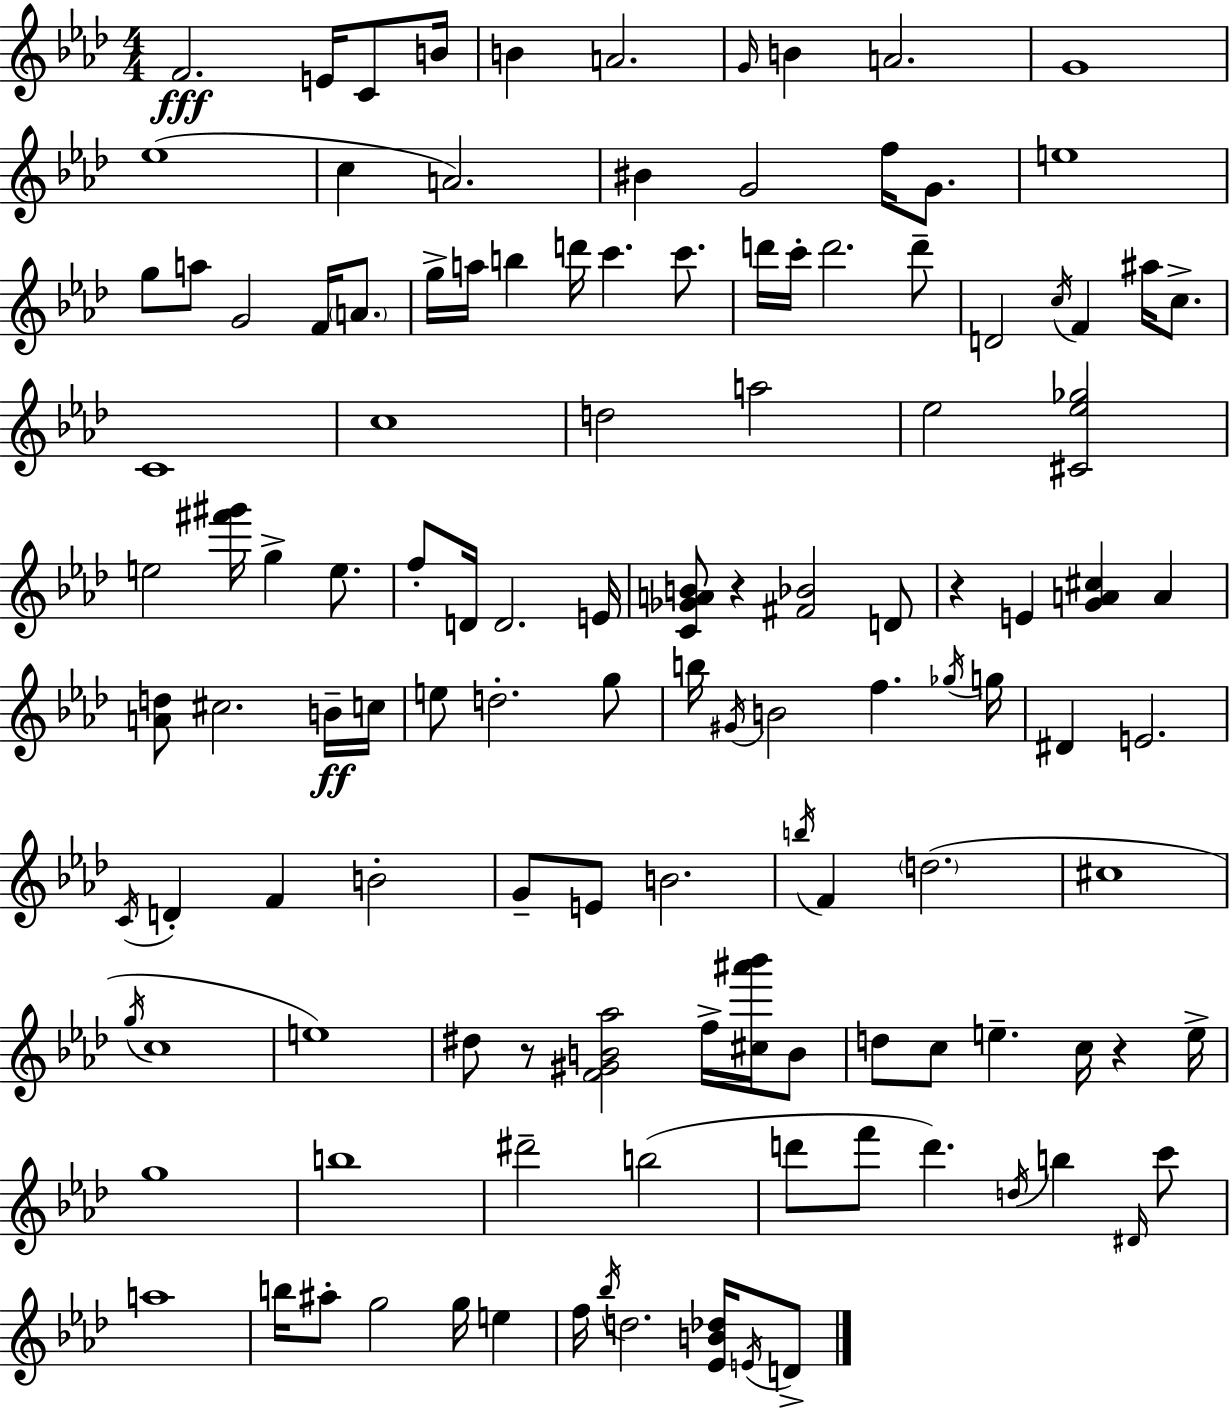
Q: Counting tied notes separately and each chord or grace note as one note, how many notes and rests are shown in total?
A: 124